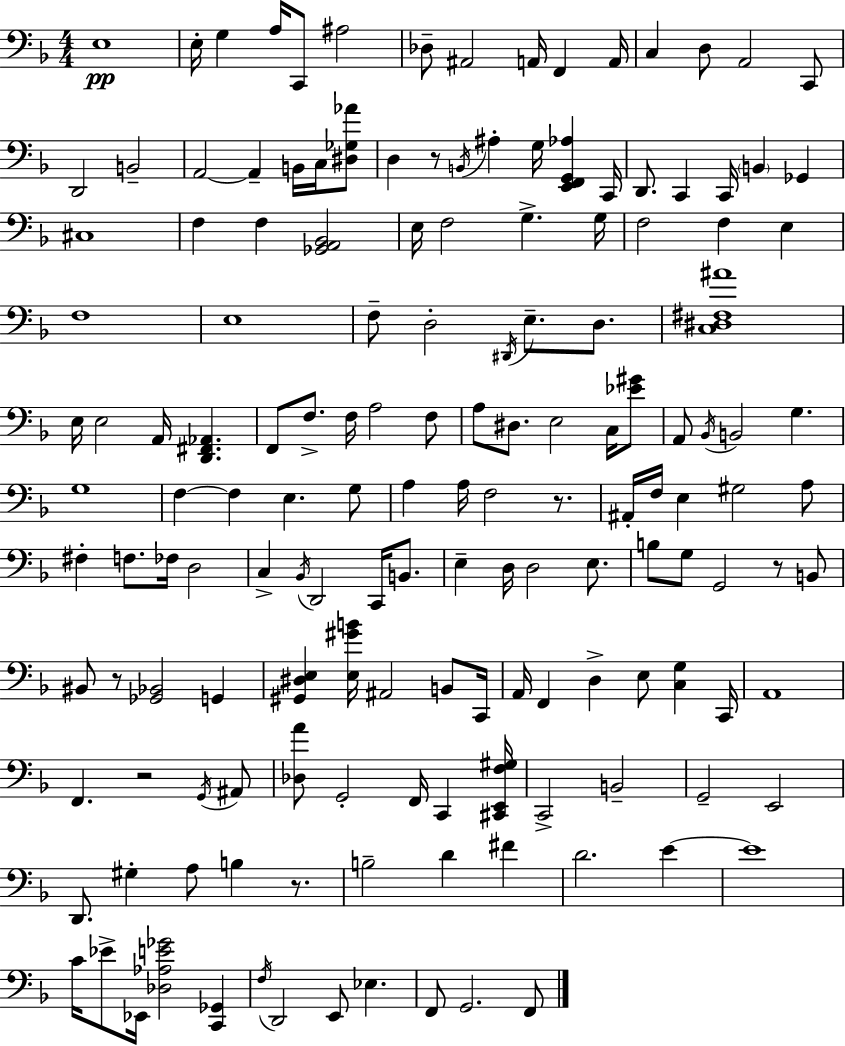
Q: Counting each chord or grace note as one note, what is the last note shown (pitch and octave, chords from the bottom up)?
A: F2